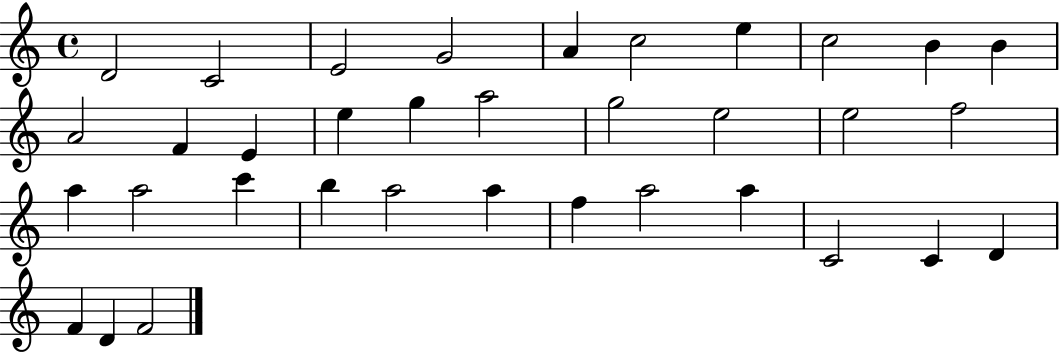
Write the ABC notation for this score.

X:1
T:
M:C
L:1/8
K:C
D4 C4 | E4 G4 | A2 c4 e2 | c4 B2 B2 |
A4 F2 E2 | e2 g2 a4 | g4 e4 | e4 f4 |
a2 a4 c'2 | b2 a4 a2 | f2 a4 a2 | C4 C2 D2 |
F2 D2 F4 |]